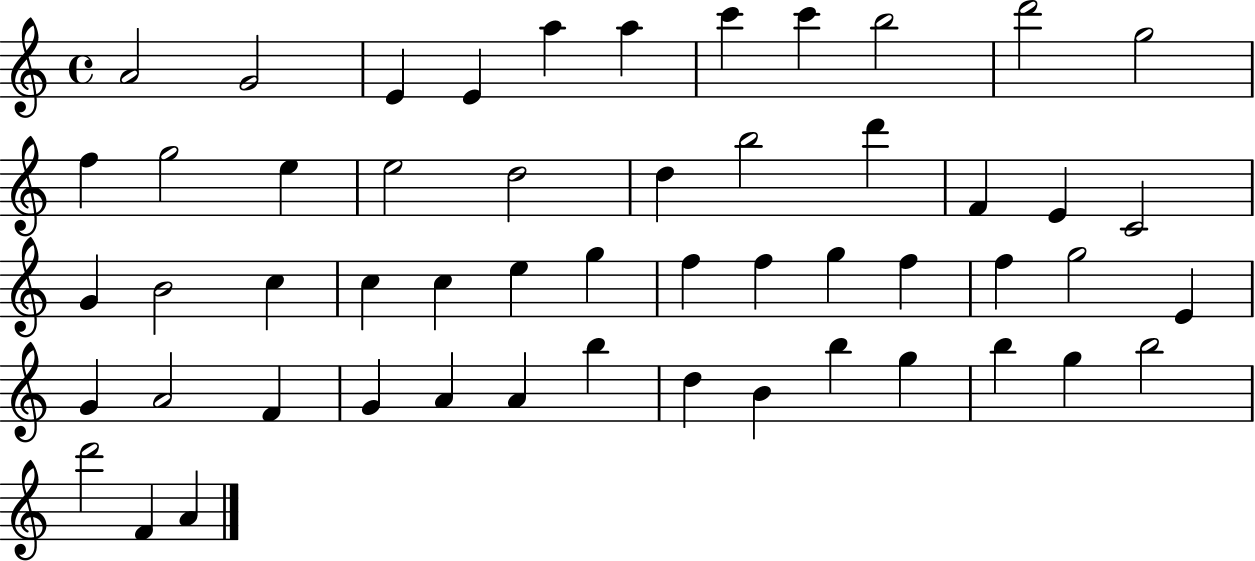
{
  \clef treble
  \time 4/4
  \defaultTimeSignature
  \key c \major
  a'2 g'2 | e'4 e'4 a''4 a''4 | c'''4 c'''4 b''2 | d'''2 g''2 | \break f''4 g''2 e''4 | e''2 d''2 | d''4 b''2 d'''4 | f'4 e'4 c'2 | \break g'4 b'2 c''4 | c''4 c''4 e''4 g''4 | f''4 f''4 g''4 f''4 | f''4 g''2 e'4 | \break g'4 a'2 f'4 | g'4 a'4 a'4 b''4 | d''4 b'4 b''4 g''4 | b''4 g''4 b''2 | \break d'''2 f'4 a'4 | \bar "|."
}